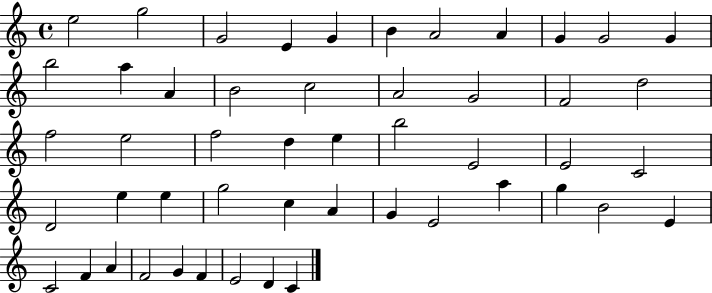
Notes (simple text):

E5/h G5/h G4/h E4/q G4/q B4/q A4/h A4/q G4/q G4/h G4/q B5/h A5/q A4/q B4/h C5/h A4/h G4/h F4/h D5/h F5/h E5/h F5/h D5/q E5/q B5/h E4/h E4/h C4/h D4/h E5/q E5/q G5/h C5/q A4/q G4/q E4/h A5/q G5/q B4/h E4/q C4/h F4/q A4/q F4/h G4/q F4/q E4/h D4/q C4/q